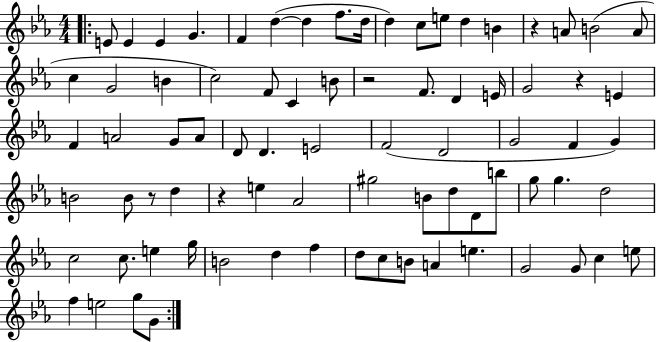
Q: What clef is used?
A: treble